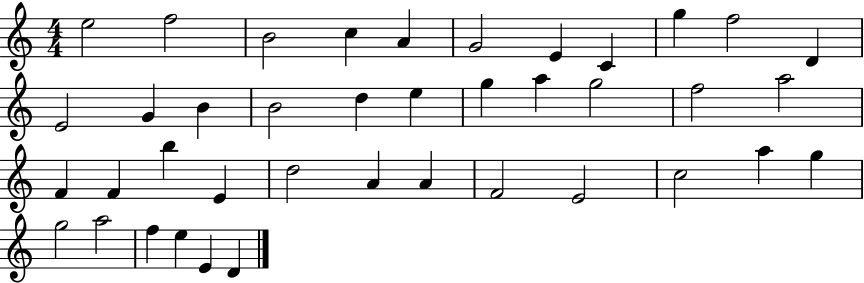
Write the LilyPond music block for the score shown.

{
  \clef treble
  \numericTimeSignature
  \time 4/4
  \key c \major
  e''2 f''2 | b'2 c''4 a'4 | g'2 e'4 c'4 | g''4 f''2 d'4 | \break e'2 g'4 b'4 | b'2 d''4 e''4 | g''4 a''4 g''2 | f''2 a''2 | \break f'4 f'4 b''4 e'4 | d''2 a'4 a'4 | f'2 e'2 | c''2 a''4 g''4 | \break g''2 a''2 | f''4 e''4 e'4 d'4 | \bar "|."
}